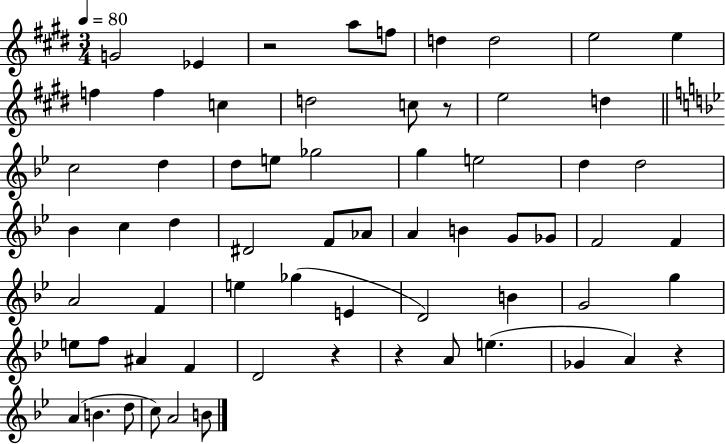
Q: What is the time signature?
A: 3/4